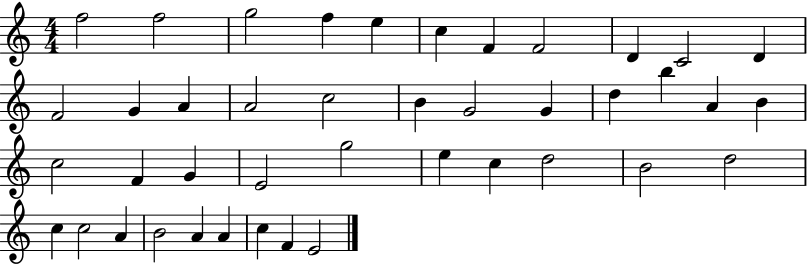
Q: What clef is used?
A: treble